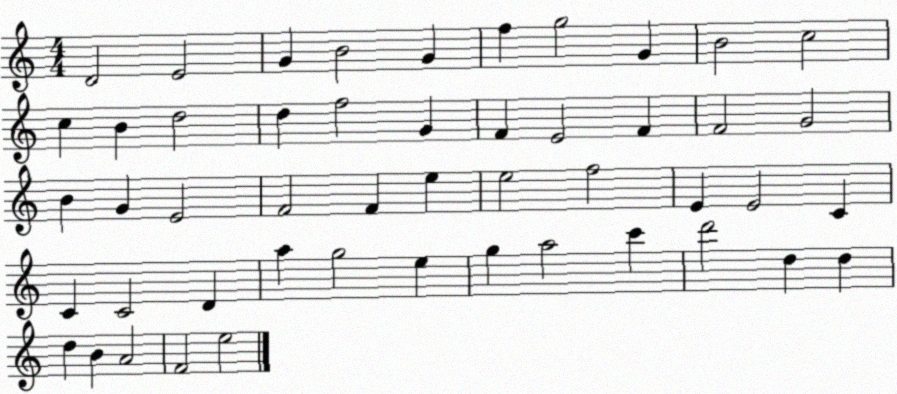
X:1
T:
M:4/4
L:1/8
K:C
D4 E4 | G2 B4 G2 | f2 g4 G2 | B4 c4 |
c2 B2 d4 | d2 f4 G2 | F2 E4 F2 | F4 G4 |
B2 G2 E4 | F4 F2 e2 | e4 f4 | E2 E4 C2 |
C2 C4 D2 | a2 g4 e2 | g2 a4 c'2 | d'4 d2 d2 |
d2 B2 A4 | F4 e4 |]